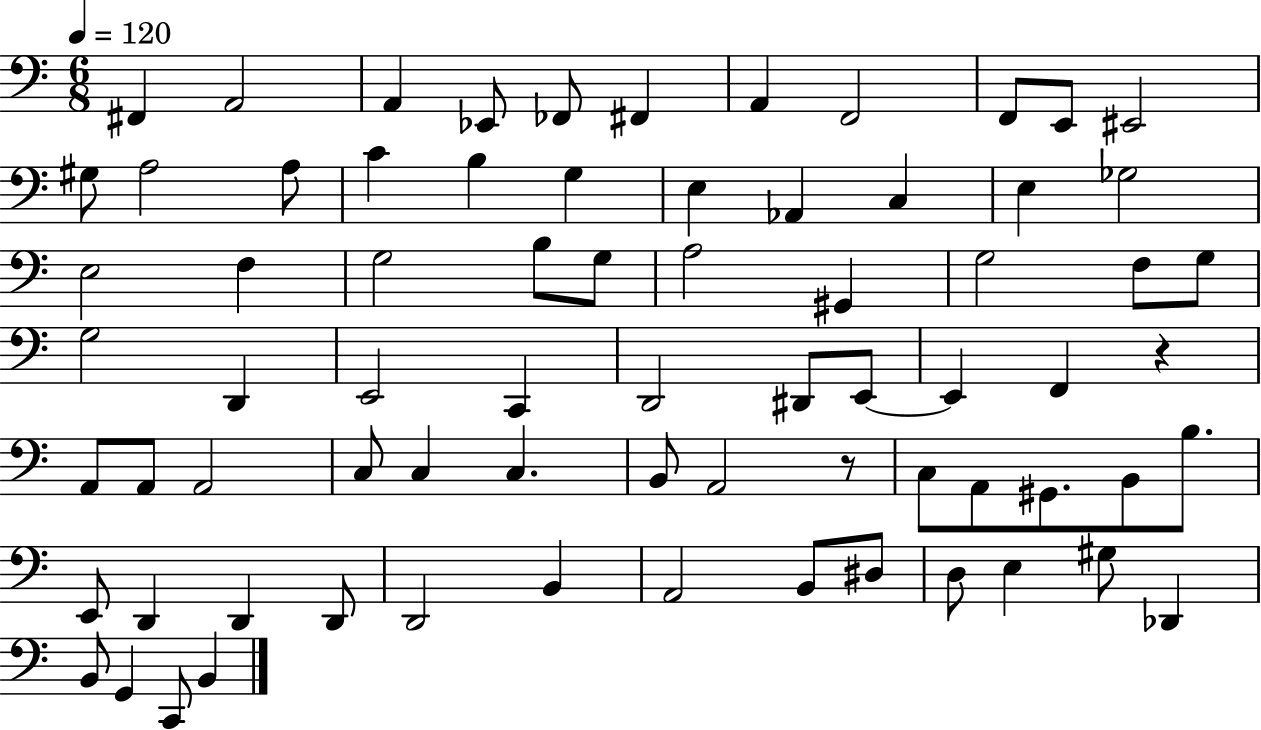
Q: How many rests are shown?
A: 2